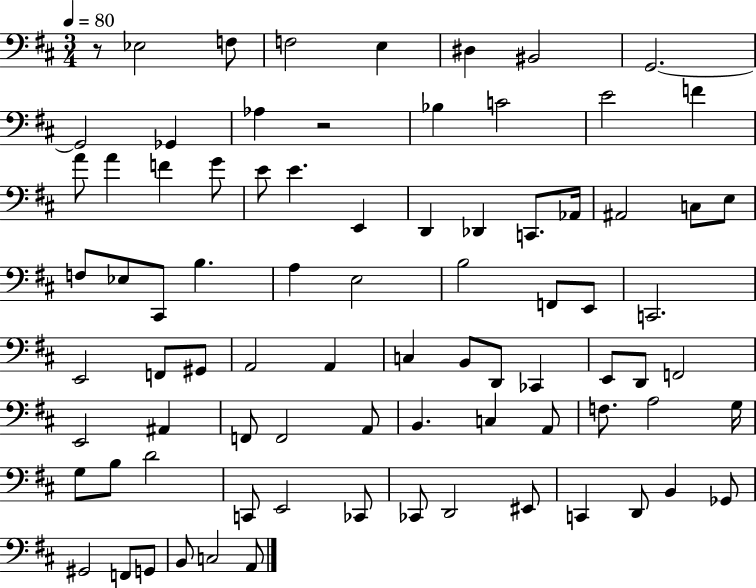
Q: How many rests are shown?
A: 2